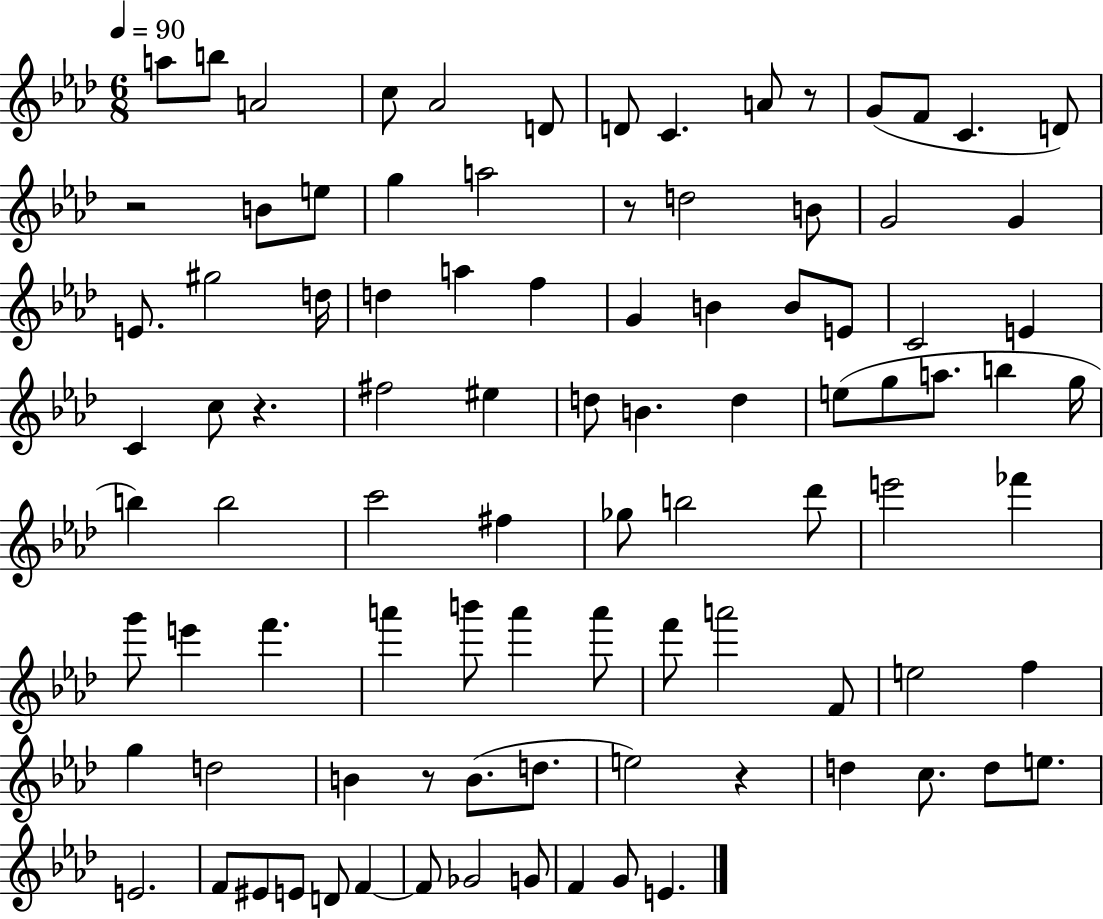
X:1
T:
M:6/8
L:1/8
Q:1/4=90
K:Ab
=a =b =A4 | c A4 =D | =D C3 =A z | (G F C3 =D) |
z4 =B =e | g2 =a4 | z =d4 =B | G4 G2 |
=E3/2 ^g4 =d/2 | =d2 =a2 f2 | G2 =B2 =B =E | C4 =E2 |
C2 c z3 | ^f4 ^e2 | =d =B3 =d2 | (=e g =a3/2 =b2 g/2 |
=b2) =b4 | c'4 ^f2 | _g =b4 d' | =e'4 _f'2 |
g' =e'2 f'3 | =a'2 =b' =a'2 =a' | f' =a'4 F | =e4 f2 |
g2 =d4 | =B2 z (=B3/2 =d3/2 | =e4) z2 | =d2 c3/2 =d =e3/2 |
=E6 | F ^E =E =D F2- | F _G4 =G | F2 G =E3 |]